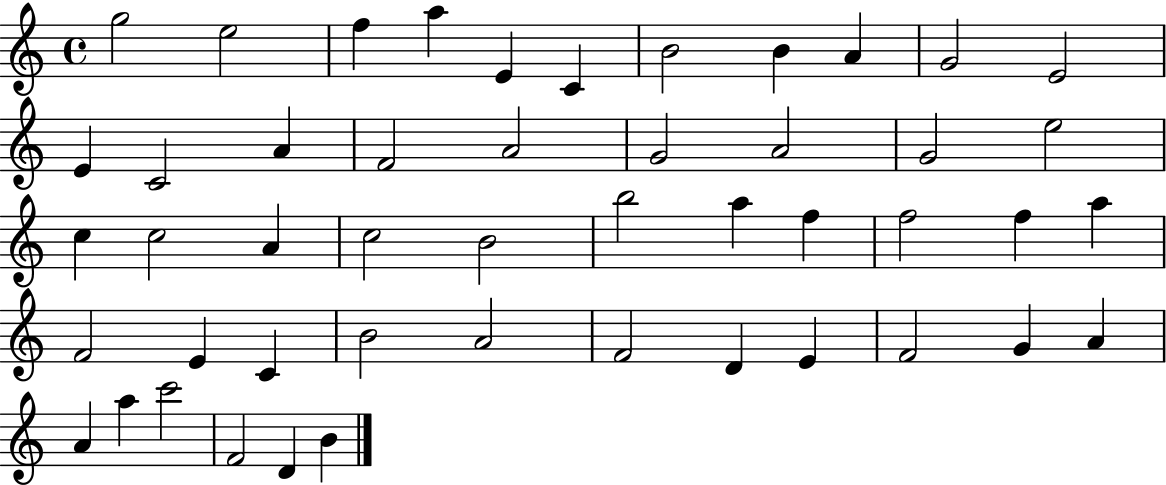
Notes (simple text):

G5/h E5/h F5/q A5/q E4/q C4/q B4/h B4/q A4/q G4/h E4/h E4/q C4/h A4/q F4/h A4/h G4/h A4/h G4/h E5/h C5/q C5/h A4/q C5/h B4/h B5/h A5/q F5/q F5/h F5/q A5/q F4/h E4/q C4/q B4/h A4/h F4/h D4/q E4/q F4/h G4/q A4/q A4/q A5/q C6/h F4/h D4/q B4/q